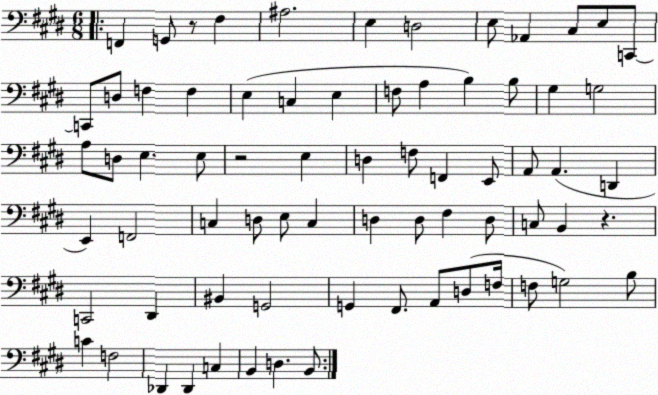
X:1
T:
M:6/8
L:1/8
K:E clef=bass
|: =F,,2 =G,, z ^F,2 | ^A,6 | E,2 =D,4 | E, _A,,2 C, E, =C,,- |
=C,, =D, =F,2 =F,2 | (E,2 =C,2 E,2 | =F, A,2 B,2) B, | G,2 =G,4 |
A, =D, E,3 E, | z4 E,2 | =D,2 =F, =F,,2 E,, | A,, (A,,3 =D,,2 |
E,,2) =F,,4 | =C,2 =D, E, =C,2 | =D,2 =D, F,2 =D, | =C, B,,2 z3 |
=C,,4 D,,2 | ^B,,2 =G,,4 | =G,,2 F,,3/2 A,, (=D, =F,/2 | =F, =G,4) B, |
=C2 =F,4 | _D,,2 _D,,2 =C,2 | B,,2 =D,3 B,, :|